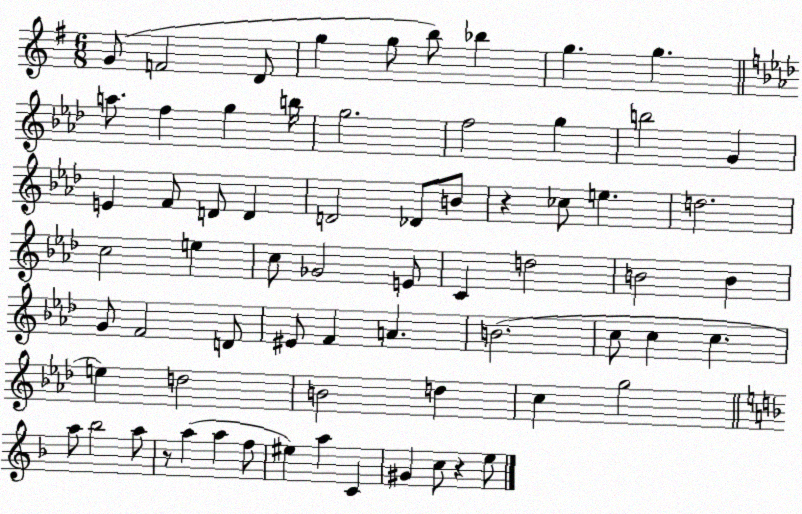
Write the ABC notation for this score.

X:1
T:
M:6/8
L:1/8
K:G
(G =F4 D | g2 g b) _b2 | g3 g3 ||
K:Ab
=a3/2 f2 g2 =b/2 | g6 | f4 g2 | =b4 G2 |
=E2 F =D =D2 | =D4 _D =B | z2 _c =e3 | =d6 |
c4 =e2 | c _G4 =E | C2 =d4 | =B4 =B2 |
G F4 =D | ^E F2 =A3 | (=B6 | c c2 c3 |
=e2) =d4 | =B4 =d2 | c2 g4 ||
K:Dm
a b4 a | z (a2 a2 f | ^e2) a2 C2 | ^G2 c z2 e |]